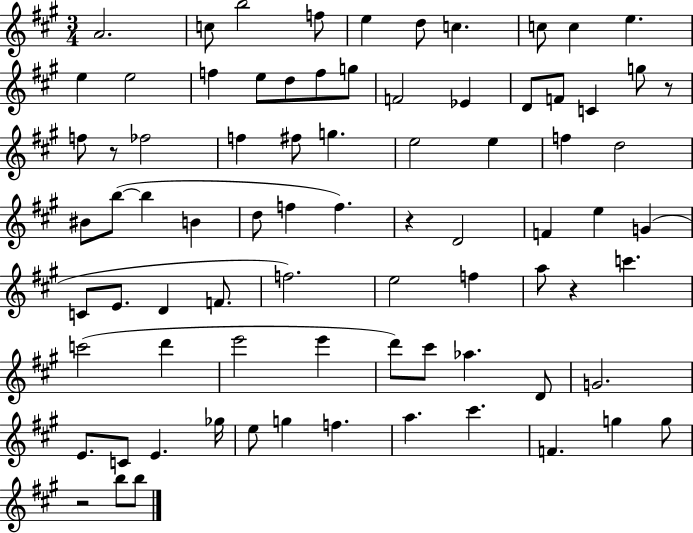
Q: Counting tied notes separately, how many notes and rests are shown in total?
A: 80